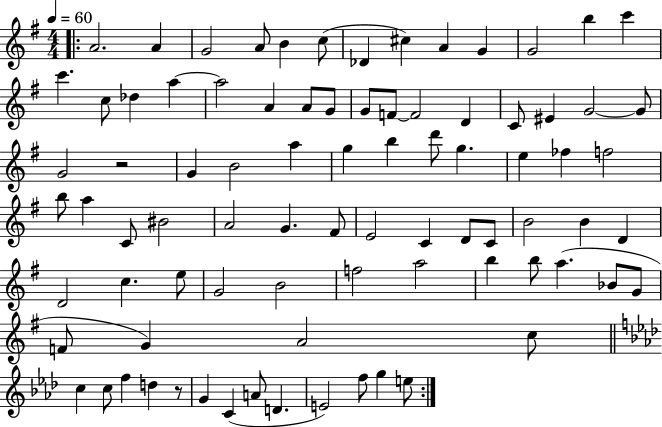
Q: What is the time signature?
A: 4/4